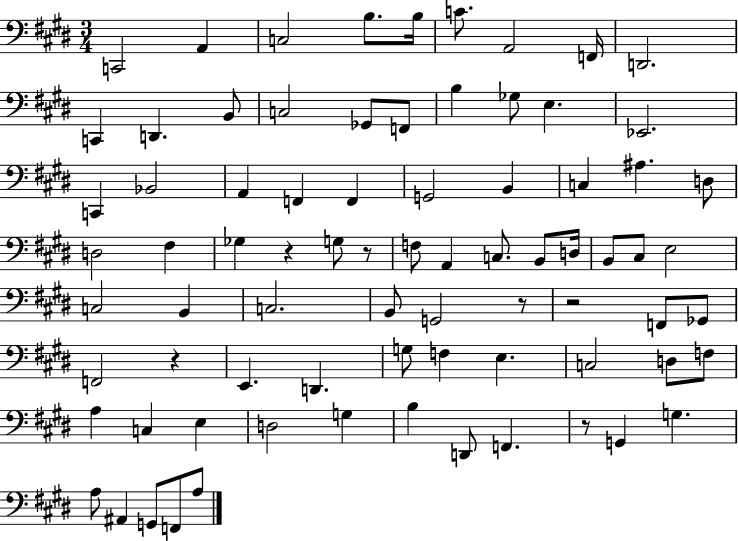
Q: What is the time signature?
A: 3/4